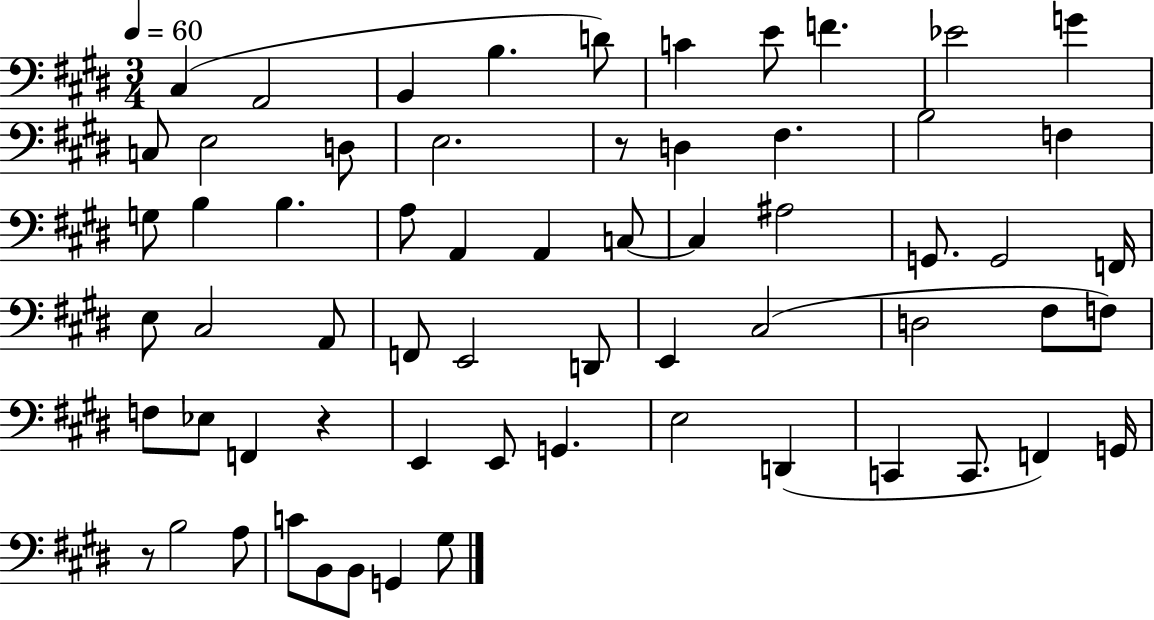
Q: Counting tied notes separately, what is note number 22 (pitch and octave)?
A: A3